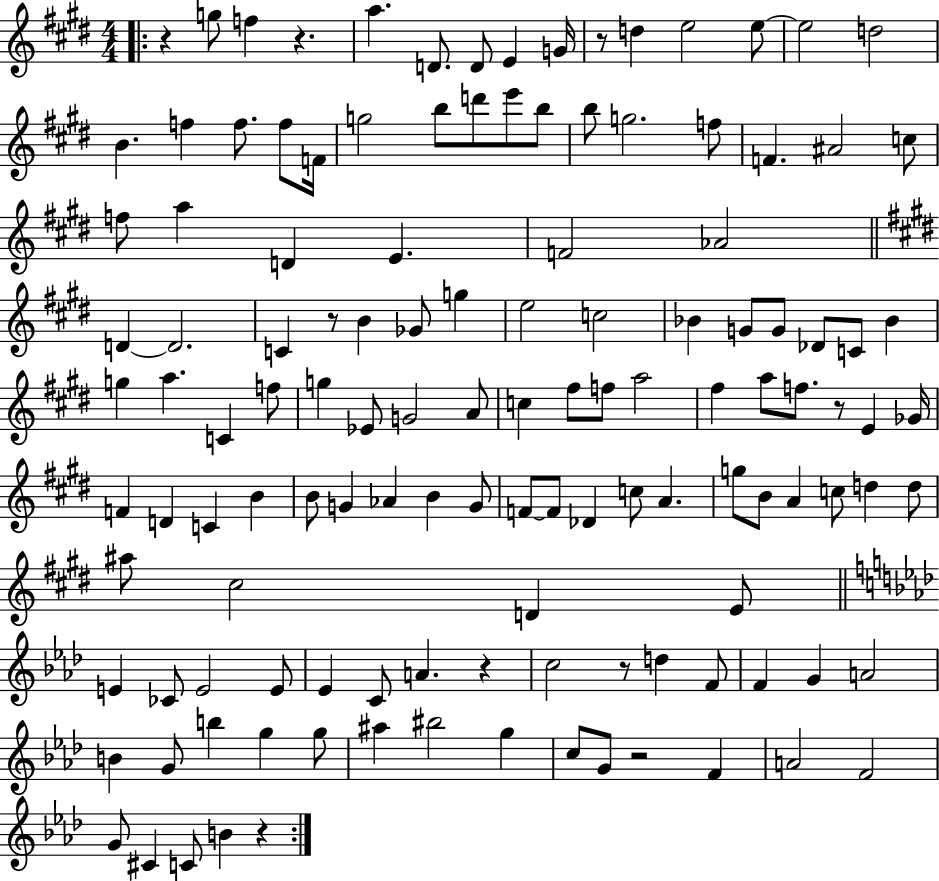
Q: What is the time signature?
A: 4/4